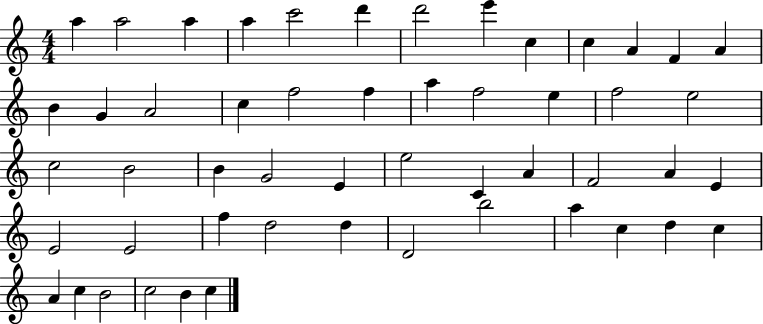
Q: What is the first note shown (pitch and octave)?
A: A5